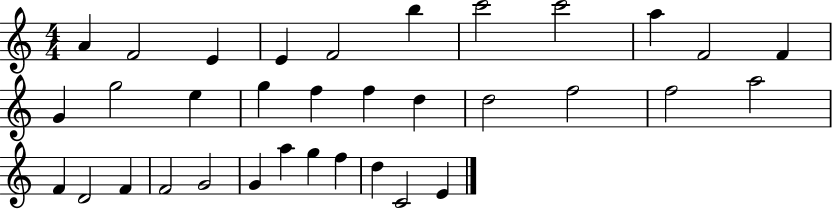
{
  \clef treble
  \numericTimeSignature
  \time 4/4
  \key c \major
  a'4 f'2 e'4 | e'4 f'2 b''4 | c'''2 c'''2 | a''4 f'2 f'4 | \break g'4 g''2 e''4 | g''4 f''4 f''4 d''4 | d''2 f''2 | f''2 a''2 | \break f'4 d'2 f'4 | f'2 g'2 | g'4 a''4 g''4 f''4 | d''4 c'2 e'4 | \break \bar "|."
}